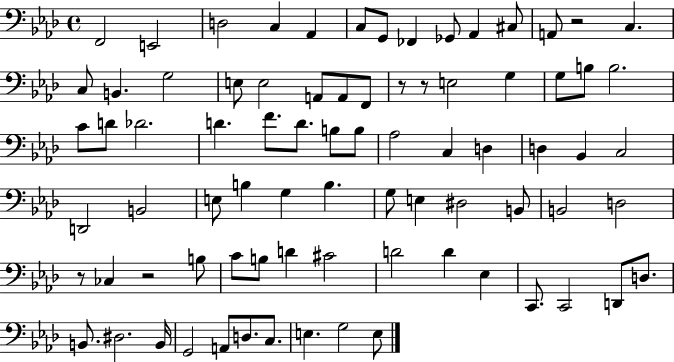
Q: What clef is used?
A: bass